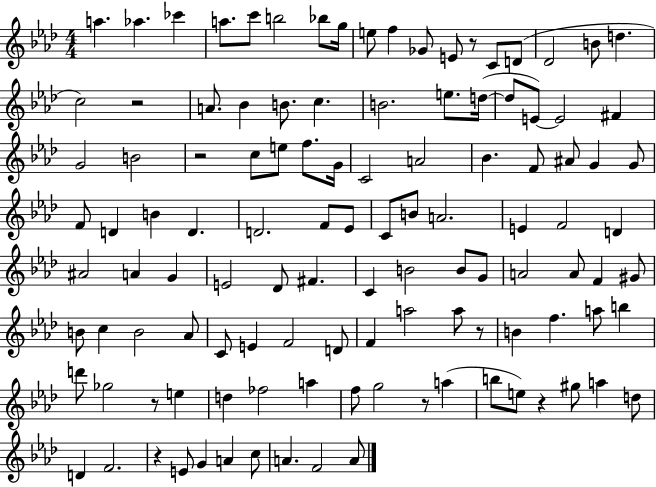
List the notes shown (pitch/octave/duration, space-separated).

A5/q. Ab5/q. Cb6/q A5/e. C6/e B5/h Bb5/e G5/s E5/e F5/q Gb4/e E4/e R/e C4/e D4/e Db4/h B4/e D5/q. C5/h R/h A4/e. Bb4/q B4/e. C5/q. B4/h. E5/e. D5/s D5/e E4/e E4/h F#4/q G4/h B4/h R/h C5/e E5/e F5/e. G4/s C4/h A4/h Bb4/q. F4/e A#4/e G4/q G4/e F4/e D4/q B4/q D4/q. D4/h. F4/e Eb4/e C4/e B4/e A4/h. E4/q F4/h D4/q A#4/h A4/q G4/q E4/h Db4/e F#4/q. C4/q B4/h B4/e G4/e A4/h A4/e F4/q G#4/e B4/e C5/q B4/h Ab4/e C4/e E4/q F4/h D4/e F4/q A5/h A5/e R/e B4/q F5/q. A5/e B5/q D6/e Gb5/h R/e E5/q D5/q Fb5/h A5/q F5/e G5/h R/e A5/q B5/e E5/e R/q G#5/e A5/q D5/e D4/q F4/h. R/q E4/e G4/q A4/q C5/e A4/q. F4/h A4/e